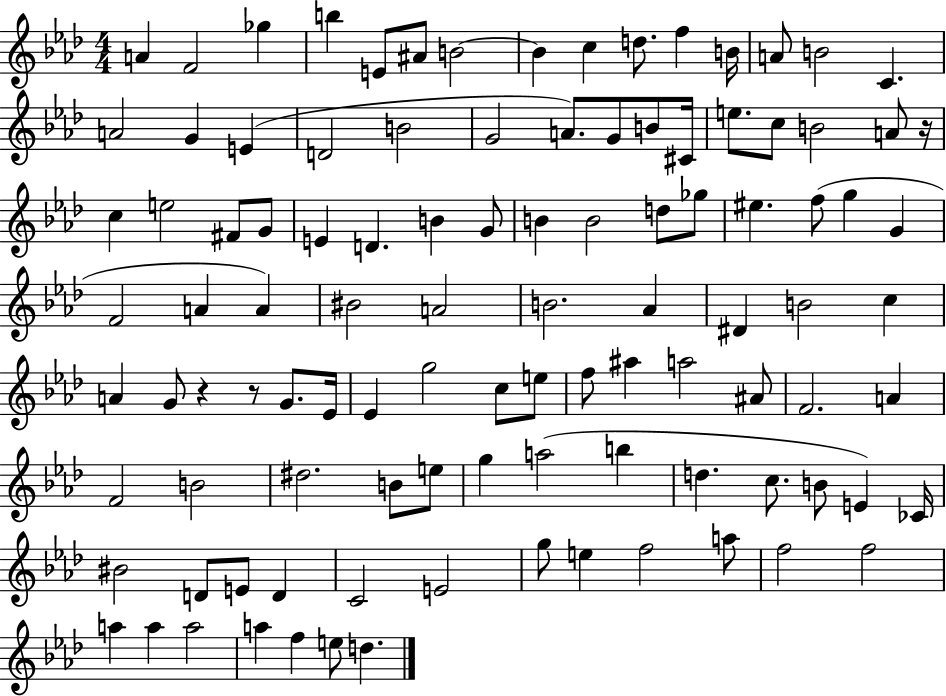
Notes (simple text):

A4/q F4/h Gb5/q B5/q E4/e A#4/e B4/h B4/q C5/q D5/e. F5/q B4/s A4/e B4/h C4/q. A4/h G4/q E4/q D4/h B4/h G4/h A4/e. G4/e B4/e C#4/s E5/e. C5/e B4/h A4/e R/s C5/q E5/h F#4/e G4/e E4/q D4/q. B4/q G4/e B4/q B4/h D5/e Gb5/e E#5/q. F5/e G5/q G4/q F4/h A4/q A4/q B#4/h A4/h B4/h. Ab4/q D#4/q B4/h C5/q A4/q G4/e R/q R/e G4/e. Eb4/s Eb4/q G5/h C5/e E5/e F5/e A#5/q A5/h A#4/e F4/h. A4/q F4/h B4/h D#5/h. B4/e E5/e G5/q A5/h B5/q D5/q. C5/e. B4/e E4/q Cb4/s B#4/h D4/e E4/e D4/q C4/h E4/h G5/e E5/q F5/h A5/e F5/h F5/h A5/q A5/q A5/h A5/q F5/q E5/e D5/q.